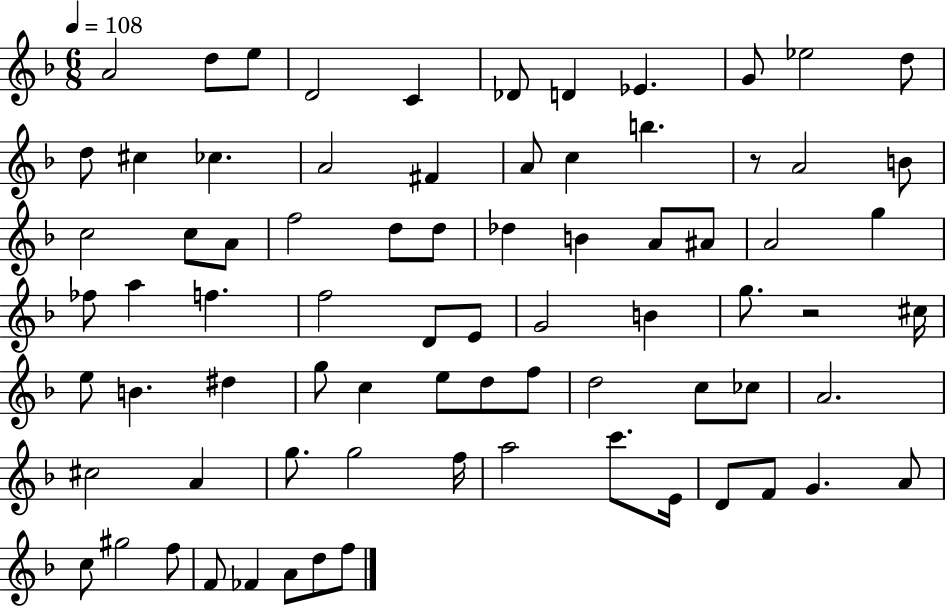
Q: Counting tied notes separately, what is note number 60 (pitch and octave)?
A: F5